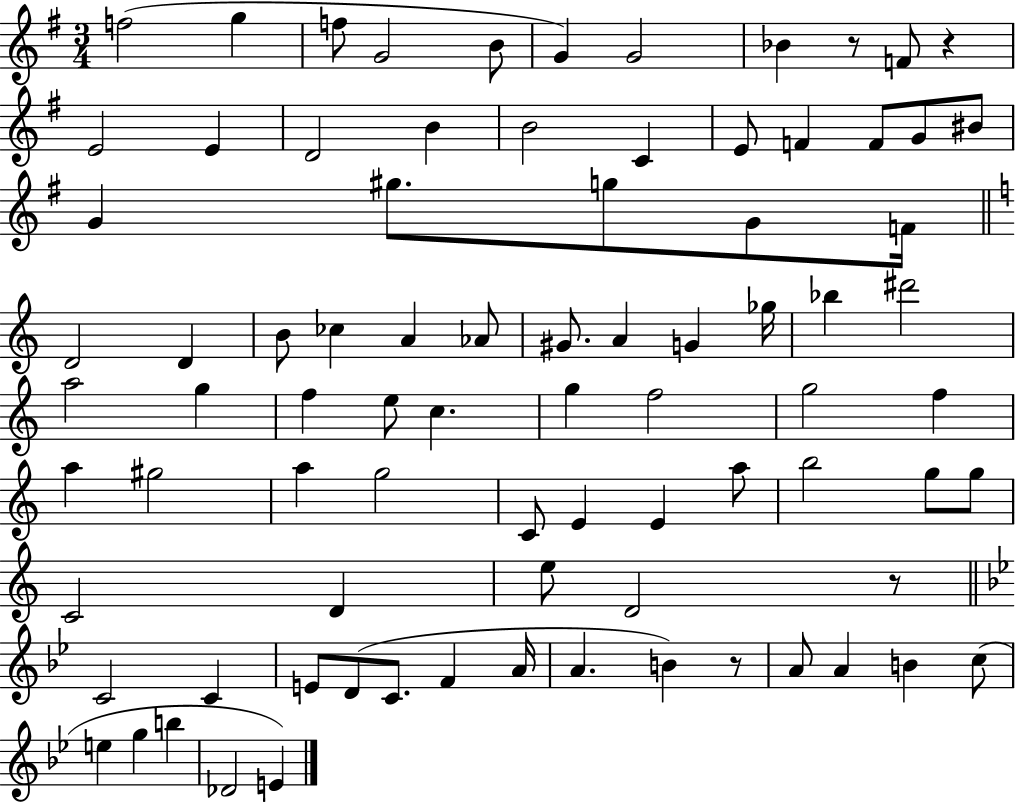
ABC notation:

X:1
T:
M:3/4
L:1/8
K:G
(=f4 g2 | =f G4 B | G2) G4 | _B2 z =F z2 |
E4 E2 | D4 B2 | B4 C2 | E =F2 =F G ^B |
G2 ^g3/2 =g =G =F/2 ||
K:C
D4 D2 | B _c2 A2 _A | ^G3/2 A2 =G2 _g/2 | _b2 ^d'4 |
a4 g2 | f2 e c3 | g2 f4 | g4 f2 |
a2 ^g4 | a2 g4 | C E2 E2 a | b4 g g |
C4 D2 | e D4 z ||
K:Bb
C4 C2 | =E (D C3/2 F2 A/2 | A3 =B2) z | A A2 =B2 (c |
=e2 g2 =b2 | _D4 =E2) |]